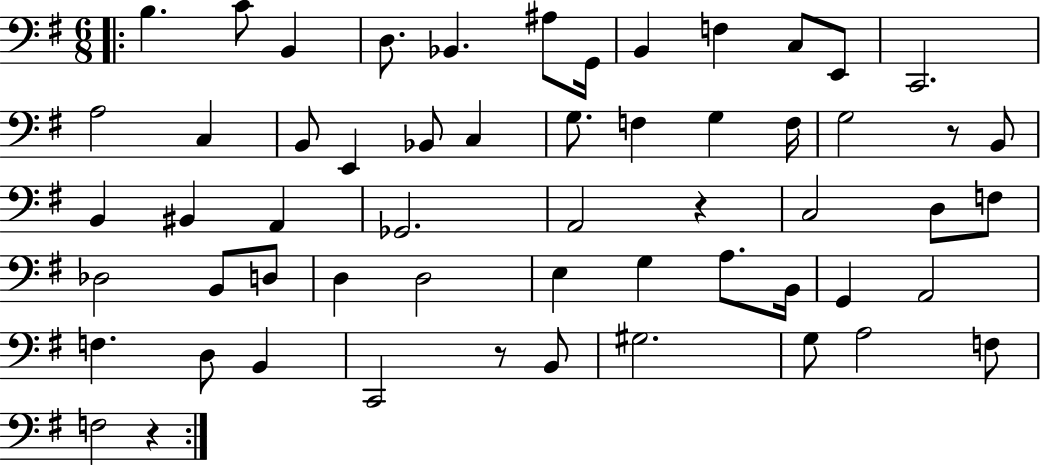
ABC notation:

X:1
T:
M:6/8
L:1/8
K:G clef=bass
|: B,3 C B,,2 | D,3/2 _B,,3 ^A, G,,/2 | B,,2 =F,2 C, E,, | C,,6 |
A,4 C,2 | B,, E,,2 _B,, C,2 | G,3/2 =F,2 G,2 =F,/2 | G,4 z B,, |
B,,2 ^B,,2 A,,2 | _G,,6 | A,,4 z2 | C,4 D, =F, |
_D,4 B,, =D, | D,2 D,4 | E,2 G,2 A,3/2 B,,/2 | G,,2 A,,4 |
=F,3 D, B,,2 | C,,4 z B,, | ^G,6 | G, A,4 =F, |
=F,4 z2 :|